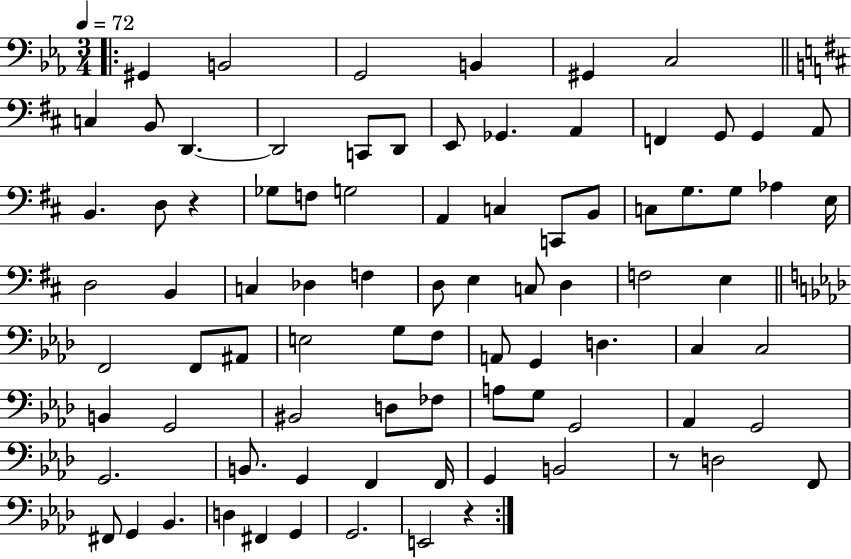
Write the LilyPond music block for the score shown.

{
  \clef bass
  \numericTimeSignature
  \time 3/4
  \key ees \major
  \tempo 4 = 72
  \repeat volta 2 { \bar ".|:" gis,4 b,2 | g,2 b,4 | gis,4 c2 | \bar "||" \break \key d \major c4 b,8 d,4.~ | d,2 c,8 d,8 | e,8 ges,4. a,4 | f,4 g,8 g,4 a,8 | \break b,4. d8 r4 | ges8 f8 g2 | a,4 c4 c,8 b,8 | c8 g8. g8 aes4 e16 | \break d2 b,4 | c4 des4 f4 | d8 e4 c8 d4 | f2 e4 | \break \bar "||" \break \key aes \major f,2 f,8 ais,8 | e2 g8 f8 | a,8 g,4 d4. | c4 c2 | \break b,4 g,2 | bis,2 d8 fes8 | a8 g8 g,2 | aes,4 g,2 | \break g,2. | b,8. g,4 f,4 f,16 | g,4 b,2 | r8 d2 f,8 | \break fis,8 g,4 bes,4. | d4 fis,4 g,4 | g,2. | e,2 r4 | \break }
}